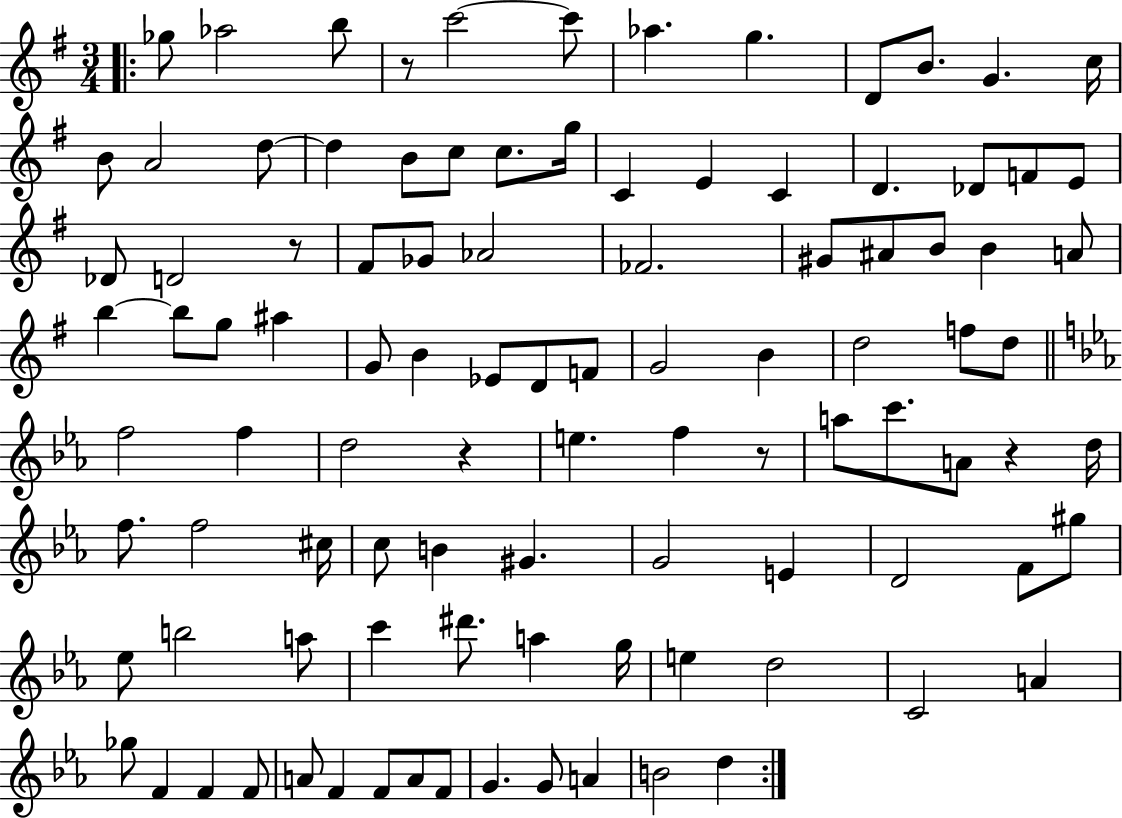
X:1
T:
M:3/4
L:1/8
K:G
|: _g _a4 b | z c'4- c' | _a3 g3 | D B3/2 G3 c/2 |
B A4 d- | d2 B c c3/2 g/2 | C2 E2 C2 | D3 _D =F E |
_D =D4 z | F _G _A4 | _F6 | ^G ^A B B2 =A |
b2- b g ^a2 | G B2 _E D =F | G4 B2 | d4 =f d ||
K:Cm
f4 f2 | d4 z2 | =e3 f2 z | =a c'3/2 =A z2 d/2 |
f3/2 f4 ^c/2 | c =B2 ^G3 | G4 =E2 | D4 F ^g |
e =b4 =a | c'2 ^d'3/2 =a2 g/2 | =e2 d4 | C4 =A2 |
_g F2 F2 F | =A F2 F =A F | G3 G =A2 | =B4 d2 :|